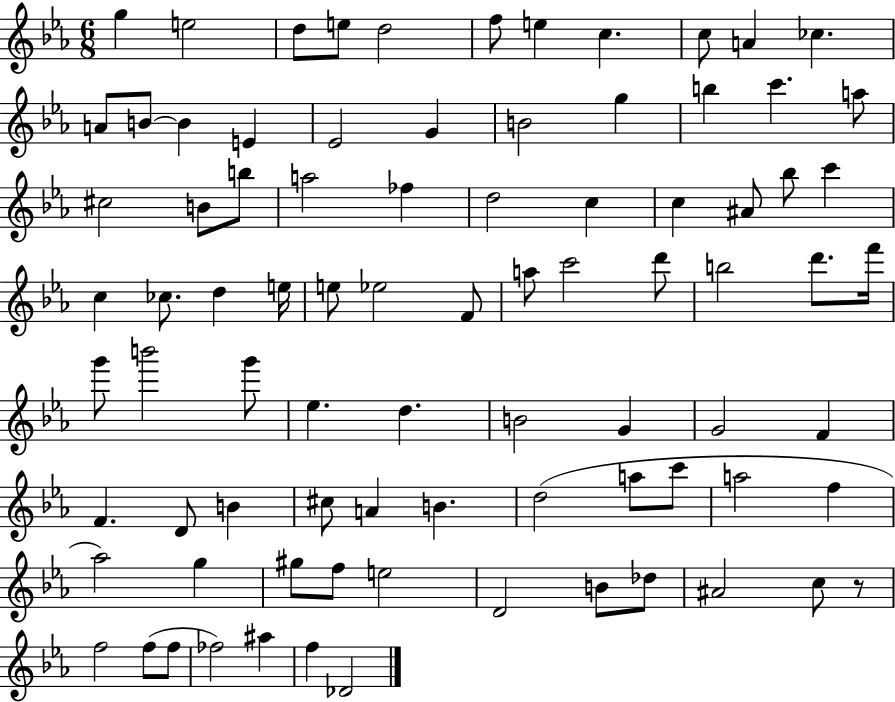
{
  \clef treble
  \numericTimeSignature
  \time 6/8
  \key ees \major
  g''4 e''2 | d''8 e''8 d''2 | f''8 e''4 c''4. | c''8 a'4 ces''4. | \break a'8 b'8~ b'4 e'4 | ees'2 g'4 | b'2 g''4 | b''4 c'''4. a''8 | \break cis''2 b'8 b''8 | a''2 fes''4 | d''2 c''4 | c''4 ais'8 bes''8 c'''4 | \break c''4 ces''8. d''4 e''16 | e''8 ees''2 f'8 | a''8 c'''2 d'''8 | b''2 d'''8. f'''16 | \break g'''8 b'''2 g'''8 | ees''4. d''4. | b'2 g'4 | g'2 f'4 | \break f'4. d'8 b'4 | cis''8 a'4 b'4. | d''2( a''8 c'''8 | a''2 f''4 | \break aes''2) g''4 | gis''8 f''8 e''2 | d'2 b'8 des''8 | ais'2 c''8 r8 | \break f''2 f''8( f''8 | fes''2) ais''4 | f''4 des'2 | \bar "|."
}